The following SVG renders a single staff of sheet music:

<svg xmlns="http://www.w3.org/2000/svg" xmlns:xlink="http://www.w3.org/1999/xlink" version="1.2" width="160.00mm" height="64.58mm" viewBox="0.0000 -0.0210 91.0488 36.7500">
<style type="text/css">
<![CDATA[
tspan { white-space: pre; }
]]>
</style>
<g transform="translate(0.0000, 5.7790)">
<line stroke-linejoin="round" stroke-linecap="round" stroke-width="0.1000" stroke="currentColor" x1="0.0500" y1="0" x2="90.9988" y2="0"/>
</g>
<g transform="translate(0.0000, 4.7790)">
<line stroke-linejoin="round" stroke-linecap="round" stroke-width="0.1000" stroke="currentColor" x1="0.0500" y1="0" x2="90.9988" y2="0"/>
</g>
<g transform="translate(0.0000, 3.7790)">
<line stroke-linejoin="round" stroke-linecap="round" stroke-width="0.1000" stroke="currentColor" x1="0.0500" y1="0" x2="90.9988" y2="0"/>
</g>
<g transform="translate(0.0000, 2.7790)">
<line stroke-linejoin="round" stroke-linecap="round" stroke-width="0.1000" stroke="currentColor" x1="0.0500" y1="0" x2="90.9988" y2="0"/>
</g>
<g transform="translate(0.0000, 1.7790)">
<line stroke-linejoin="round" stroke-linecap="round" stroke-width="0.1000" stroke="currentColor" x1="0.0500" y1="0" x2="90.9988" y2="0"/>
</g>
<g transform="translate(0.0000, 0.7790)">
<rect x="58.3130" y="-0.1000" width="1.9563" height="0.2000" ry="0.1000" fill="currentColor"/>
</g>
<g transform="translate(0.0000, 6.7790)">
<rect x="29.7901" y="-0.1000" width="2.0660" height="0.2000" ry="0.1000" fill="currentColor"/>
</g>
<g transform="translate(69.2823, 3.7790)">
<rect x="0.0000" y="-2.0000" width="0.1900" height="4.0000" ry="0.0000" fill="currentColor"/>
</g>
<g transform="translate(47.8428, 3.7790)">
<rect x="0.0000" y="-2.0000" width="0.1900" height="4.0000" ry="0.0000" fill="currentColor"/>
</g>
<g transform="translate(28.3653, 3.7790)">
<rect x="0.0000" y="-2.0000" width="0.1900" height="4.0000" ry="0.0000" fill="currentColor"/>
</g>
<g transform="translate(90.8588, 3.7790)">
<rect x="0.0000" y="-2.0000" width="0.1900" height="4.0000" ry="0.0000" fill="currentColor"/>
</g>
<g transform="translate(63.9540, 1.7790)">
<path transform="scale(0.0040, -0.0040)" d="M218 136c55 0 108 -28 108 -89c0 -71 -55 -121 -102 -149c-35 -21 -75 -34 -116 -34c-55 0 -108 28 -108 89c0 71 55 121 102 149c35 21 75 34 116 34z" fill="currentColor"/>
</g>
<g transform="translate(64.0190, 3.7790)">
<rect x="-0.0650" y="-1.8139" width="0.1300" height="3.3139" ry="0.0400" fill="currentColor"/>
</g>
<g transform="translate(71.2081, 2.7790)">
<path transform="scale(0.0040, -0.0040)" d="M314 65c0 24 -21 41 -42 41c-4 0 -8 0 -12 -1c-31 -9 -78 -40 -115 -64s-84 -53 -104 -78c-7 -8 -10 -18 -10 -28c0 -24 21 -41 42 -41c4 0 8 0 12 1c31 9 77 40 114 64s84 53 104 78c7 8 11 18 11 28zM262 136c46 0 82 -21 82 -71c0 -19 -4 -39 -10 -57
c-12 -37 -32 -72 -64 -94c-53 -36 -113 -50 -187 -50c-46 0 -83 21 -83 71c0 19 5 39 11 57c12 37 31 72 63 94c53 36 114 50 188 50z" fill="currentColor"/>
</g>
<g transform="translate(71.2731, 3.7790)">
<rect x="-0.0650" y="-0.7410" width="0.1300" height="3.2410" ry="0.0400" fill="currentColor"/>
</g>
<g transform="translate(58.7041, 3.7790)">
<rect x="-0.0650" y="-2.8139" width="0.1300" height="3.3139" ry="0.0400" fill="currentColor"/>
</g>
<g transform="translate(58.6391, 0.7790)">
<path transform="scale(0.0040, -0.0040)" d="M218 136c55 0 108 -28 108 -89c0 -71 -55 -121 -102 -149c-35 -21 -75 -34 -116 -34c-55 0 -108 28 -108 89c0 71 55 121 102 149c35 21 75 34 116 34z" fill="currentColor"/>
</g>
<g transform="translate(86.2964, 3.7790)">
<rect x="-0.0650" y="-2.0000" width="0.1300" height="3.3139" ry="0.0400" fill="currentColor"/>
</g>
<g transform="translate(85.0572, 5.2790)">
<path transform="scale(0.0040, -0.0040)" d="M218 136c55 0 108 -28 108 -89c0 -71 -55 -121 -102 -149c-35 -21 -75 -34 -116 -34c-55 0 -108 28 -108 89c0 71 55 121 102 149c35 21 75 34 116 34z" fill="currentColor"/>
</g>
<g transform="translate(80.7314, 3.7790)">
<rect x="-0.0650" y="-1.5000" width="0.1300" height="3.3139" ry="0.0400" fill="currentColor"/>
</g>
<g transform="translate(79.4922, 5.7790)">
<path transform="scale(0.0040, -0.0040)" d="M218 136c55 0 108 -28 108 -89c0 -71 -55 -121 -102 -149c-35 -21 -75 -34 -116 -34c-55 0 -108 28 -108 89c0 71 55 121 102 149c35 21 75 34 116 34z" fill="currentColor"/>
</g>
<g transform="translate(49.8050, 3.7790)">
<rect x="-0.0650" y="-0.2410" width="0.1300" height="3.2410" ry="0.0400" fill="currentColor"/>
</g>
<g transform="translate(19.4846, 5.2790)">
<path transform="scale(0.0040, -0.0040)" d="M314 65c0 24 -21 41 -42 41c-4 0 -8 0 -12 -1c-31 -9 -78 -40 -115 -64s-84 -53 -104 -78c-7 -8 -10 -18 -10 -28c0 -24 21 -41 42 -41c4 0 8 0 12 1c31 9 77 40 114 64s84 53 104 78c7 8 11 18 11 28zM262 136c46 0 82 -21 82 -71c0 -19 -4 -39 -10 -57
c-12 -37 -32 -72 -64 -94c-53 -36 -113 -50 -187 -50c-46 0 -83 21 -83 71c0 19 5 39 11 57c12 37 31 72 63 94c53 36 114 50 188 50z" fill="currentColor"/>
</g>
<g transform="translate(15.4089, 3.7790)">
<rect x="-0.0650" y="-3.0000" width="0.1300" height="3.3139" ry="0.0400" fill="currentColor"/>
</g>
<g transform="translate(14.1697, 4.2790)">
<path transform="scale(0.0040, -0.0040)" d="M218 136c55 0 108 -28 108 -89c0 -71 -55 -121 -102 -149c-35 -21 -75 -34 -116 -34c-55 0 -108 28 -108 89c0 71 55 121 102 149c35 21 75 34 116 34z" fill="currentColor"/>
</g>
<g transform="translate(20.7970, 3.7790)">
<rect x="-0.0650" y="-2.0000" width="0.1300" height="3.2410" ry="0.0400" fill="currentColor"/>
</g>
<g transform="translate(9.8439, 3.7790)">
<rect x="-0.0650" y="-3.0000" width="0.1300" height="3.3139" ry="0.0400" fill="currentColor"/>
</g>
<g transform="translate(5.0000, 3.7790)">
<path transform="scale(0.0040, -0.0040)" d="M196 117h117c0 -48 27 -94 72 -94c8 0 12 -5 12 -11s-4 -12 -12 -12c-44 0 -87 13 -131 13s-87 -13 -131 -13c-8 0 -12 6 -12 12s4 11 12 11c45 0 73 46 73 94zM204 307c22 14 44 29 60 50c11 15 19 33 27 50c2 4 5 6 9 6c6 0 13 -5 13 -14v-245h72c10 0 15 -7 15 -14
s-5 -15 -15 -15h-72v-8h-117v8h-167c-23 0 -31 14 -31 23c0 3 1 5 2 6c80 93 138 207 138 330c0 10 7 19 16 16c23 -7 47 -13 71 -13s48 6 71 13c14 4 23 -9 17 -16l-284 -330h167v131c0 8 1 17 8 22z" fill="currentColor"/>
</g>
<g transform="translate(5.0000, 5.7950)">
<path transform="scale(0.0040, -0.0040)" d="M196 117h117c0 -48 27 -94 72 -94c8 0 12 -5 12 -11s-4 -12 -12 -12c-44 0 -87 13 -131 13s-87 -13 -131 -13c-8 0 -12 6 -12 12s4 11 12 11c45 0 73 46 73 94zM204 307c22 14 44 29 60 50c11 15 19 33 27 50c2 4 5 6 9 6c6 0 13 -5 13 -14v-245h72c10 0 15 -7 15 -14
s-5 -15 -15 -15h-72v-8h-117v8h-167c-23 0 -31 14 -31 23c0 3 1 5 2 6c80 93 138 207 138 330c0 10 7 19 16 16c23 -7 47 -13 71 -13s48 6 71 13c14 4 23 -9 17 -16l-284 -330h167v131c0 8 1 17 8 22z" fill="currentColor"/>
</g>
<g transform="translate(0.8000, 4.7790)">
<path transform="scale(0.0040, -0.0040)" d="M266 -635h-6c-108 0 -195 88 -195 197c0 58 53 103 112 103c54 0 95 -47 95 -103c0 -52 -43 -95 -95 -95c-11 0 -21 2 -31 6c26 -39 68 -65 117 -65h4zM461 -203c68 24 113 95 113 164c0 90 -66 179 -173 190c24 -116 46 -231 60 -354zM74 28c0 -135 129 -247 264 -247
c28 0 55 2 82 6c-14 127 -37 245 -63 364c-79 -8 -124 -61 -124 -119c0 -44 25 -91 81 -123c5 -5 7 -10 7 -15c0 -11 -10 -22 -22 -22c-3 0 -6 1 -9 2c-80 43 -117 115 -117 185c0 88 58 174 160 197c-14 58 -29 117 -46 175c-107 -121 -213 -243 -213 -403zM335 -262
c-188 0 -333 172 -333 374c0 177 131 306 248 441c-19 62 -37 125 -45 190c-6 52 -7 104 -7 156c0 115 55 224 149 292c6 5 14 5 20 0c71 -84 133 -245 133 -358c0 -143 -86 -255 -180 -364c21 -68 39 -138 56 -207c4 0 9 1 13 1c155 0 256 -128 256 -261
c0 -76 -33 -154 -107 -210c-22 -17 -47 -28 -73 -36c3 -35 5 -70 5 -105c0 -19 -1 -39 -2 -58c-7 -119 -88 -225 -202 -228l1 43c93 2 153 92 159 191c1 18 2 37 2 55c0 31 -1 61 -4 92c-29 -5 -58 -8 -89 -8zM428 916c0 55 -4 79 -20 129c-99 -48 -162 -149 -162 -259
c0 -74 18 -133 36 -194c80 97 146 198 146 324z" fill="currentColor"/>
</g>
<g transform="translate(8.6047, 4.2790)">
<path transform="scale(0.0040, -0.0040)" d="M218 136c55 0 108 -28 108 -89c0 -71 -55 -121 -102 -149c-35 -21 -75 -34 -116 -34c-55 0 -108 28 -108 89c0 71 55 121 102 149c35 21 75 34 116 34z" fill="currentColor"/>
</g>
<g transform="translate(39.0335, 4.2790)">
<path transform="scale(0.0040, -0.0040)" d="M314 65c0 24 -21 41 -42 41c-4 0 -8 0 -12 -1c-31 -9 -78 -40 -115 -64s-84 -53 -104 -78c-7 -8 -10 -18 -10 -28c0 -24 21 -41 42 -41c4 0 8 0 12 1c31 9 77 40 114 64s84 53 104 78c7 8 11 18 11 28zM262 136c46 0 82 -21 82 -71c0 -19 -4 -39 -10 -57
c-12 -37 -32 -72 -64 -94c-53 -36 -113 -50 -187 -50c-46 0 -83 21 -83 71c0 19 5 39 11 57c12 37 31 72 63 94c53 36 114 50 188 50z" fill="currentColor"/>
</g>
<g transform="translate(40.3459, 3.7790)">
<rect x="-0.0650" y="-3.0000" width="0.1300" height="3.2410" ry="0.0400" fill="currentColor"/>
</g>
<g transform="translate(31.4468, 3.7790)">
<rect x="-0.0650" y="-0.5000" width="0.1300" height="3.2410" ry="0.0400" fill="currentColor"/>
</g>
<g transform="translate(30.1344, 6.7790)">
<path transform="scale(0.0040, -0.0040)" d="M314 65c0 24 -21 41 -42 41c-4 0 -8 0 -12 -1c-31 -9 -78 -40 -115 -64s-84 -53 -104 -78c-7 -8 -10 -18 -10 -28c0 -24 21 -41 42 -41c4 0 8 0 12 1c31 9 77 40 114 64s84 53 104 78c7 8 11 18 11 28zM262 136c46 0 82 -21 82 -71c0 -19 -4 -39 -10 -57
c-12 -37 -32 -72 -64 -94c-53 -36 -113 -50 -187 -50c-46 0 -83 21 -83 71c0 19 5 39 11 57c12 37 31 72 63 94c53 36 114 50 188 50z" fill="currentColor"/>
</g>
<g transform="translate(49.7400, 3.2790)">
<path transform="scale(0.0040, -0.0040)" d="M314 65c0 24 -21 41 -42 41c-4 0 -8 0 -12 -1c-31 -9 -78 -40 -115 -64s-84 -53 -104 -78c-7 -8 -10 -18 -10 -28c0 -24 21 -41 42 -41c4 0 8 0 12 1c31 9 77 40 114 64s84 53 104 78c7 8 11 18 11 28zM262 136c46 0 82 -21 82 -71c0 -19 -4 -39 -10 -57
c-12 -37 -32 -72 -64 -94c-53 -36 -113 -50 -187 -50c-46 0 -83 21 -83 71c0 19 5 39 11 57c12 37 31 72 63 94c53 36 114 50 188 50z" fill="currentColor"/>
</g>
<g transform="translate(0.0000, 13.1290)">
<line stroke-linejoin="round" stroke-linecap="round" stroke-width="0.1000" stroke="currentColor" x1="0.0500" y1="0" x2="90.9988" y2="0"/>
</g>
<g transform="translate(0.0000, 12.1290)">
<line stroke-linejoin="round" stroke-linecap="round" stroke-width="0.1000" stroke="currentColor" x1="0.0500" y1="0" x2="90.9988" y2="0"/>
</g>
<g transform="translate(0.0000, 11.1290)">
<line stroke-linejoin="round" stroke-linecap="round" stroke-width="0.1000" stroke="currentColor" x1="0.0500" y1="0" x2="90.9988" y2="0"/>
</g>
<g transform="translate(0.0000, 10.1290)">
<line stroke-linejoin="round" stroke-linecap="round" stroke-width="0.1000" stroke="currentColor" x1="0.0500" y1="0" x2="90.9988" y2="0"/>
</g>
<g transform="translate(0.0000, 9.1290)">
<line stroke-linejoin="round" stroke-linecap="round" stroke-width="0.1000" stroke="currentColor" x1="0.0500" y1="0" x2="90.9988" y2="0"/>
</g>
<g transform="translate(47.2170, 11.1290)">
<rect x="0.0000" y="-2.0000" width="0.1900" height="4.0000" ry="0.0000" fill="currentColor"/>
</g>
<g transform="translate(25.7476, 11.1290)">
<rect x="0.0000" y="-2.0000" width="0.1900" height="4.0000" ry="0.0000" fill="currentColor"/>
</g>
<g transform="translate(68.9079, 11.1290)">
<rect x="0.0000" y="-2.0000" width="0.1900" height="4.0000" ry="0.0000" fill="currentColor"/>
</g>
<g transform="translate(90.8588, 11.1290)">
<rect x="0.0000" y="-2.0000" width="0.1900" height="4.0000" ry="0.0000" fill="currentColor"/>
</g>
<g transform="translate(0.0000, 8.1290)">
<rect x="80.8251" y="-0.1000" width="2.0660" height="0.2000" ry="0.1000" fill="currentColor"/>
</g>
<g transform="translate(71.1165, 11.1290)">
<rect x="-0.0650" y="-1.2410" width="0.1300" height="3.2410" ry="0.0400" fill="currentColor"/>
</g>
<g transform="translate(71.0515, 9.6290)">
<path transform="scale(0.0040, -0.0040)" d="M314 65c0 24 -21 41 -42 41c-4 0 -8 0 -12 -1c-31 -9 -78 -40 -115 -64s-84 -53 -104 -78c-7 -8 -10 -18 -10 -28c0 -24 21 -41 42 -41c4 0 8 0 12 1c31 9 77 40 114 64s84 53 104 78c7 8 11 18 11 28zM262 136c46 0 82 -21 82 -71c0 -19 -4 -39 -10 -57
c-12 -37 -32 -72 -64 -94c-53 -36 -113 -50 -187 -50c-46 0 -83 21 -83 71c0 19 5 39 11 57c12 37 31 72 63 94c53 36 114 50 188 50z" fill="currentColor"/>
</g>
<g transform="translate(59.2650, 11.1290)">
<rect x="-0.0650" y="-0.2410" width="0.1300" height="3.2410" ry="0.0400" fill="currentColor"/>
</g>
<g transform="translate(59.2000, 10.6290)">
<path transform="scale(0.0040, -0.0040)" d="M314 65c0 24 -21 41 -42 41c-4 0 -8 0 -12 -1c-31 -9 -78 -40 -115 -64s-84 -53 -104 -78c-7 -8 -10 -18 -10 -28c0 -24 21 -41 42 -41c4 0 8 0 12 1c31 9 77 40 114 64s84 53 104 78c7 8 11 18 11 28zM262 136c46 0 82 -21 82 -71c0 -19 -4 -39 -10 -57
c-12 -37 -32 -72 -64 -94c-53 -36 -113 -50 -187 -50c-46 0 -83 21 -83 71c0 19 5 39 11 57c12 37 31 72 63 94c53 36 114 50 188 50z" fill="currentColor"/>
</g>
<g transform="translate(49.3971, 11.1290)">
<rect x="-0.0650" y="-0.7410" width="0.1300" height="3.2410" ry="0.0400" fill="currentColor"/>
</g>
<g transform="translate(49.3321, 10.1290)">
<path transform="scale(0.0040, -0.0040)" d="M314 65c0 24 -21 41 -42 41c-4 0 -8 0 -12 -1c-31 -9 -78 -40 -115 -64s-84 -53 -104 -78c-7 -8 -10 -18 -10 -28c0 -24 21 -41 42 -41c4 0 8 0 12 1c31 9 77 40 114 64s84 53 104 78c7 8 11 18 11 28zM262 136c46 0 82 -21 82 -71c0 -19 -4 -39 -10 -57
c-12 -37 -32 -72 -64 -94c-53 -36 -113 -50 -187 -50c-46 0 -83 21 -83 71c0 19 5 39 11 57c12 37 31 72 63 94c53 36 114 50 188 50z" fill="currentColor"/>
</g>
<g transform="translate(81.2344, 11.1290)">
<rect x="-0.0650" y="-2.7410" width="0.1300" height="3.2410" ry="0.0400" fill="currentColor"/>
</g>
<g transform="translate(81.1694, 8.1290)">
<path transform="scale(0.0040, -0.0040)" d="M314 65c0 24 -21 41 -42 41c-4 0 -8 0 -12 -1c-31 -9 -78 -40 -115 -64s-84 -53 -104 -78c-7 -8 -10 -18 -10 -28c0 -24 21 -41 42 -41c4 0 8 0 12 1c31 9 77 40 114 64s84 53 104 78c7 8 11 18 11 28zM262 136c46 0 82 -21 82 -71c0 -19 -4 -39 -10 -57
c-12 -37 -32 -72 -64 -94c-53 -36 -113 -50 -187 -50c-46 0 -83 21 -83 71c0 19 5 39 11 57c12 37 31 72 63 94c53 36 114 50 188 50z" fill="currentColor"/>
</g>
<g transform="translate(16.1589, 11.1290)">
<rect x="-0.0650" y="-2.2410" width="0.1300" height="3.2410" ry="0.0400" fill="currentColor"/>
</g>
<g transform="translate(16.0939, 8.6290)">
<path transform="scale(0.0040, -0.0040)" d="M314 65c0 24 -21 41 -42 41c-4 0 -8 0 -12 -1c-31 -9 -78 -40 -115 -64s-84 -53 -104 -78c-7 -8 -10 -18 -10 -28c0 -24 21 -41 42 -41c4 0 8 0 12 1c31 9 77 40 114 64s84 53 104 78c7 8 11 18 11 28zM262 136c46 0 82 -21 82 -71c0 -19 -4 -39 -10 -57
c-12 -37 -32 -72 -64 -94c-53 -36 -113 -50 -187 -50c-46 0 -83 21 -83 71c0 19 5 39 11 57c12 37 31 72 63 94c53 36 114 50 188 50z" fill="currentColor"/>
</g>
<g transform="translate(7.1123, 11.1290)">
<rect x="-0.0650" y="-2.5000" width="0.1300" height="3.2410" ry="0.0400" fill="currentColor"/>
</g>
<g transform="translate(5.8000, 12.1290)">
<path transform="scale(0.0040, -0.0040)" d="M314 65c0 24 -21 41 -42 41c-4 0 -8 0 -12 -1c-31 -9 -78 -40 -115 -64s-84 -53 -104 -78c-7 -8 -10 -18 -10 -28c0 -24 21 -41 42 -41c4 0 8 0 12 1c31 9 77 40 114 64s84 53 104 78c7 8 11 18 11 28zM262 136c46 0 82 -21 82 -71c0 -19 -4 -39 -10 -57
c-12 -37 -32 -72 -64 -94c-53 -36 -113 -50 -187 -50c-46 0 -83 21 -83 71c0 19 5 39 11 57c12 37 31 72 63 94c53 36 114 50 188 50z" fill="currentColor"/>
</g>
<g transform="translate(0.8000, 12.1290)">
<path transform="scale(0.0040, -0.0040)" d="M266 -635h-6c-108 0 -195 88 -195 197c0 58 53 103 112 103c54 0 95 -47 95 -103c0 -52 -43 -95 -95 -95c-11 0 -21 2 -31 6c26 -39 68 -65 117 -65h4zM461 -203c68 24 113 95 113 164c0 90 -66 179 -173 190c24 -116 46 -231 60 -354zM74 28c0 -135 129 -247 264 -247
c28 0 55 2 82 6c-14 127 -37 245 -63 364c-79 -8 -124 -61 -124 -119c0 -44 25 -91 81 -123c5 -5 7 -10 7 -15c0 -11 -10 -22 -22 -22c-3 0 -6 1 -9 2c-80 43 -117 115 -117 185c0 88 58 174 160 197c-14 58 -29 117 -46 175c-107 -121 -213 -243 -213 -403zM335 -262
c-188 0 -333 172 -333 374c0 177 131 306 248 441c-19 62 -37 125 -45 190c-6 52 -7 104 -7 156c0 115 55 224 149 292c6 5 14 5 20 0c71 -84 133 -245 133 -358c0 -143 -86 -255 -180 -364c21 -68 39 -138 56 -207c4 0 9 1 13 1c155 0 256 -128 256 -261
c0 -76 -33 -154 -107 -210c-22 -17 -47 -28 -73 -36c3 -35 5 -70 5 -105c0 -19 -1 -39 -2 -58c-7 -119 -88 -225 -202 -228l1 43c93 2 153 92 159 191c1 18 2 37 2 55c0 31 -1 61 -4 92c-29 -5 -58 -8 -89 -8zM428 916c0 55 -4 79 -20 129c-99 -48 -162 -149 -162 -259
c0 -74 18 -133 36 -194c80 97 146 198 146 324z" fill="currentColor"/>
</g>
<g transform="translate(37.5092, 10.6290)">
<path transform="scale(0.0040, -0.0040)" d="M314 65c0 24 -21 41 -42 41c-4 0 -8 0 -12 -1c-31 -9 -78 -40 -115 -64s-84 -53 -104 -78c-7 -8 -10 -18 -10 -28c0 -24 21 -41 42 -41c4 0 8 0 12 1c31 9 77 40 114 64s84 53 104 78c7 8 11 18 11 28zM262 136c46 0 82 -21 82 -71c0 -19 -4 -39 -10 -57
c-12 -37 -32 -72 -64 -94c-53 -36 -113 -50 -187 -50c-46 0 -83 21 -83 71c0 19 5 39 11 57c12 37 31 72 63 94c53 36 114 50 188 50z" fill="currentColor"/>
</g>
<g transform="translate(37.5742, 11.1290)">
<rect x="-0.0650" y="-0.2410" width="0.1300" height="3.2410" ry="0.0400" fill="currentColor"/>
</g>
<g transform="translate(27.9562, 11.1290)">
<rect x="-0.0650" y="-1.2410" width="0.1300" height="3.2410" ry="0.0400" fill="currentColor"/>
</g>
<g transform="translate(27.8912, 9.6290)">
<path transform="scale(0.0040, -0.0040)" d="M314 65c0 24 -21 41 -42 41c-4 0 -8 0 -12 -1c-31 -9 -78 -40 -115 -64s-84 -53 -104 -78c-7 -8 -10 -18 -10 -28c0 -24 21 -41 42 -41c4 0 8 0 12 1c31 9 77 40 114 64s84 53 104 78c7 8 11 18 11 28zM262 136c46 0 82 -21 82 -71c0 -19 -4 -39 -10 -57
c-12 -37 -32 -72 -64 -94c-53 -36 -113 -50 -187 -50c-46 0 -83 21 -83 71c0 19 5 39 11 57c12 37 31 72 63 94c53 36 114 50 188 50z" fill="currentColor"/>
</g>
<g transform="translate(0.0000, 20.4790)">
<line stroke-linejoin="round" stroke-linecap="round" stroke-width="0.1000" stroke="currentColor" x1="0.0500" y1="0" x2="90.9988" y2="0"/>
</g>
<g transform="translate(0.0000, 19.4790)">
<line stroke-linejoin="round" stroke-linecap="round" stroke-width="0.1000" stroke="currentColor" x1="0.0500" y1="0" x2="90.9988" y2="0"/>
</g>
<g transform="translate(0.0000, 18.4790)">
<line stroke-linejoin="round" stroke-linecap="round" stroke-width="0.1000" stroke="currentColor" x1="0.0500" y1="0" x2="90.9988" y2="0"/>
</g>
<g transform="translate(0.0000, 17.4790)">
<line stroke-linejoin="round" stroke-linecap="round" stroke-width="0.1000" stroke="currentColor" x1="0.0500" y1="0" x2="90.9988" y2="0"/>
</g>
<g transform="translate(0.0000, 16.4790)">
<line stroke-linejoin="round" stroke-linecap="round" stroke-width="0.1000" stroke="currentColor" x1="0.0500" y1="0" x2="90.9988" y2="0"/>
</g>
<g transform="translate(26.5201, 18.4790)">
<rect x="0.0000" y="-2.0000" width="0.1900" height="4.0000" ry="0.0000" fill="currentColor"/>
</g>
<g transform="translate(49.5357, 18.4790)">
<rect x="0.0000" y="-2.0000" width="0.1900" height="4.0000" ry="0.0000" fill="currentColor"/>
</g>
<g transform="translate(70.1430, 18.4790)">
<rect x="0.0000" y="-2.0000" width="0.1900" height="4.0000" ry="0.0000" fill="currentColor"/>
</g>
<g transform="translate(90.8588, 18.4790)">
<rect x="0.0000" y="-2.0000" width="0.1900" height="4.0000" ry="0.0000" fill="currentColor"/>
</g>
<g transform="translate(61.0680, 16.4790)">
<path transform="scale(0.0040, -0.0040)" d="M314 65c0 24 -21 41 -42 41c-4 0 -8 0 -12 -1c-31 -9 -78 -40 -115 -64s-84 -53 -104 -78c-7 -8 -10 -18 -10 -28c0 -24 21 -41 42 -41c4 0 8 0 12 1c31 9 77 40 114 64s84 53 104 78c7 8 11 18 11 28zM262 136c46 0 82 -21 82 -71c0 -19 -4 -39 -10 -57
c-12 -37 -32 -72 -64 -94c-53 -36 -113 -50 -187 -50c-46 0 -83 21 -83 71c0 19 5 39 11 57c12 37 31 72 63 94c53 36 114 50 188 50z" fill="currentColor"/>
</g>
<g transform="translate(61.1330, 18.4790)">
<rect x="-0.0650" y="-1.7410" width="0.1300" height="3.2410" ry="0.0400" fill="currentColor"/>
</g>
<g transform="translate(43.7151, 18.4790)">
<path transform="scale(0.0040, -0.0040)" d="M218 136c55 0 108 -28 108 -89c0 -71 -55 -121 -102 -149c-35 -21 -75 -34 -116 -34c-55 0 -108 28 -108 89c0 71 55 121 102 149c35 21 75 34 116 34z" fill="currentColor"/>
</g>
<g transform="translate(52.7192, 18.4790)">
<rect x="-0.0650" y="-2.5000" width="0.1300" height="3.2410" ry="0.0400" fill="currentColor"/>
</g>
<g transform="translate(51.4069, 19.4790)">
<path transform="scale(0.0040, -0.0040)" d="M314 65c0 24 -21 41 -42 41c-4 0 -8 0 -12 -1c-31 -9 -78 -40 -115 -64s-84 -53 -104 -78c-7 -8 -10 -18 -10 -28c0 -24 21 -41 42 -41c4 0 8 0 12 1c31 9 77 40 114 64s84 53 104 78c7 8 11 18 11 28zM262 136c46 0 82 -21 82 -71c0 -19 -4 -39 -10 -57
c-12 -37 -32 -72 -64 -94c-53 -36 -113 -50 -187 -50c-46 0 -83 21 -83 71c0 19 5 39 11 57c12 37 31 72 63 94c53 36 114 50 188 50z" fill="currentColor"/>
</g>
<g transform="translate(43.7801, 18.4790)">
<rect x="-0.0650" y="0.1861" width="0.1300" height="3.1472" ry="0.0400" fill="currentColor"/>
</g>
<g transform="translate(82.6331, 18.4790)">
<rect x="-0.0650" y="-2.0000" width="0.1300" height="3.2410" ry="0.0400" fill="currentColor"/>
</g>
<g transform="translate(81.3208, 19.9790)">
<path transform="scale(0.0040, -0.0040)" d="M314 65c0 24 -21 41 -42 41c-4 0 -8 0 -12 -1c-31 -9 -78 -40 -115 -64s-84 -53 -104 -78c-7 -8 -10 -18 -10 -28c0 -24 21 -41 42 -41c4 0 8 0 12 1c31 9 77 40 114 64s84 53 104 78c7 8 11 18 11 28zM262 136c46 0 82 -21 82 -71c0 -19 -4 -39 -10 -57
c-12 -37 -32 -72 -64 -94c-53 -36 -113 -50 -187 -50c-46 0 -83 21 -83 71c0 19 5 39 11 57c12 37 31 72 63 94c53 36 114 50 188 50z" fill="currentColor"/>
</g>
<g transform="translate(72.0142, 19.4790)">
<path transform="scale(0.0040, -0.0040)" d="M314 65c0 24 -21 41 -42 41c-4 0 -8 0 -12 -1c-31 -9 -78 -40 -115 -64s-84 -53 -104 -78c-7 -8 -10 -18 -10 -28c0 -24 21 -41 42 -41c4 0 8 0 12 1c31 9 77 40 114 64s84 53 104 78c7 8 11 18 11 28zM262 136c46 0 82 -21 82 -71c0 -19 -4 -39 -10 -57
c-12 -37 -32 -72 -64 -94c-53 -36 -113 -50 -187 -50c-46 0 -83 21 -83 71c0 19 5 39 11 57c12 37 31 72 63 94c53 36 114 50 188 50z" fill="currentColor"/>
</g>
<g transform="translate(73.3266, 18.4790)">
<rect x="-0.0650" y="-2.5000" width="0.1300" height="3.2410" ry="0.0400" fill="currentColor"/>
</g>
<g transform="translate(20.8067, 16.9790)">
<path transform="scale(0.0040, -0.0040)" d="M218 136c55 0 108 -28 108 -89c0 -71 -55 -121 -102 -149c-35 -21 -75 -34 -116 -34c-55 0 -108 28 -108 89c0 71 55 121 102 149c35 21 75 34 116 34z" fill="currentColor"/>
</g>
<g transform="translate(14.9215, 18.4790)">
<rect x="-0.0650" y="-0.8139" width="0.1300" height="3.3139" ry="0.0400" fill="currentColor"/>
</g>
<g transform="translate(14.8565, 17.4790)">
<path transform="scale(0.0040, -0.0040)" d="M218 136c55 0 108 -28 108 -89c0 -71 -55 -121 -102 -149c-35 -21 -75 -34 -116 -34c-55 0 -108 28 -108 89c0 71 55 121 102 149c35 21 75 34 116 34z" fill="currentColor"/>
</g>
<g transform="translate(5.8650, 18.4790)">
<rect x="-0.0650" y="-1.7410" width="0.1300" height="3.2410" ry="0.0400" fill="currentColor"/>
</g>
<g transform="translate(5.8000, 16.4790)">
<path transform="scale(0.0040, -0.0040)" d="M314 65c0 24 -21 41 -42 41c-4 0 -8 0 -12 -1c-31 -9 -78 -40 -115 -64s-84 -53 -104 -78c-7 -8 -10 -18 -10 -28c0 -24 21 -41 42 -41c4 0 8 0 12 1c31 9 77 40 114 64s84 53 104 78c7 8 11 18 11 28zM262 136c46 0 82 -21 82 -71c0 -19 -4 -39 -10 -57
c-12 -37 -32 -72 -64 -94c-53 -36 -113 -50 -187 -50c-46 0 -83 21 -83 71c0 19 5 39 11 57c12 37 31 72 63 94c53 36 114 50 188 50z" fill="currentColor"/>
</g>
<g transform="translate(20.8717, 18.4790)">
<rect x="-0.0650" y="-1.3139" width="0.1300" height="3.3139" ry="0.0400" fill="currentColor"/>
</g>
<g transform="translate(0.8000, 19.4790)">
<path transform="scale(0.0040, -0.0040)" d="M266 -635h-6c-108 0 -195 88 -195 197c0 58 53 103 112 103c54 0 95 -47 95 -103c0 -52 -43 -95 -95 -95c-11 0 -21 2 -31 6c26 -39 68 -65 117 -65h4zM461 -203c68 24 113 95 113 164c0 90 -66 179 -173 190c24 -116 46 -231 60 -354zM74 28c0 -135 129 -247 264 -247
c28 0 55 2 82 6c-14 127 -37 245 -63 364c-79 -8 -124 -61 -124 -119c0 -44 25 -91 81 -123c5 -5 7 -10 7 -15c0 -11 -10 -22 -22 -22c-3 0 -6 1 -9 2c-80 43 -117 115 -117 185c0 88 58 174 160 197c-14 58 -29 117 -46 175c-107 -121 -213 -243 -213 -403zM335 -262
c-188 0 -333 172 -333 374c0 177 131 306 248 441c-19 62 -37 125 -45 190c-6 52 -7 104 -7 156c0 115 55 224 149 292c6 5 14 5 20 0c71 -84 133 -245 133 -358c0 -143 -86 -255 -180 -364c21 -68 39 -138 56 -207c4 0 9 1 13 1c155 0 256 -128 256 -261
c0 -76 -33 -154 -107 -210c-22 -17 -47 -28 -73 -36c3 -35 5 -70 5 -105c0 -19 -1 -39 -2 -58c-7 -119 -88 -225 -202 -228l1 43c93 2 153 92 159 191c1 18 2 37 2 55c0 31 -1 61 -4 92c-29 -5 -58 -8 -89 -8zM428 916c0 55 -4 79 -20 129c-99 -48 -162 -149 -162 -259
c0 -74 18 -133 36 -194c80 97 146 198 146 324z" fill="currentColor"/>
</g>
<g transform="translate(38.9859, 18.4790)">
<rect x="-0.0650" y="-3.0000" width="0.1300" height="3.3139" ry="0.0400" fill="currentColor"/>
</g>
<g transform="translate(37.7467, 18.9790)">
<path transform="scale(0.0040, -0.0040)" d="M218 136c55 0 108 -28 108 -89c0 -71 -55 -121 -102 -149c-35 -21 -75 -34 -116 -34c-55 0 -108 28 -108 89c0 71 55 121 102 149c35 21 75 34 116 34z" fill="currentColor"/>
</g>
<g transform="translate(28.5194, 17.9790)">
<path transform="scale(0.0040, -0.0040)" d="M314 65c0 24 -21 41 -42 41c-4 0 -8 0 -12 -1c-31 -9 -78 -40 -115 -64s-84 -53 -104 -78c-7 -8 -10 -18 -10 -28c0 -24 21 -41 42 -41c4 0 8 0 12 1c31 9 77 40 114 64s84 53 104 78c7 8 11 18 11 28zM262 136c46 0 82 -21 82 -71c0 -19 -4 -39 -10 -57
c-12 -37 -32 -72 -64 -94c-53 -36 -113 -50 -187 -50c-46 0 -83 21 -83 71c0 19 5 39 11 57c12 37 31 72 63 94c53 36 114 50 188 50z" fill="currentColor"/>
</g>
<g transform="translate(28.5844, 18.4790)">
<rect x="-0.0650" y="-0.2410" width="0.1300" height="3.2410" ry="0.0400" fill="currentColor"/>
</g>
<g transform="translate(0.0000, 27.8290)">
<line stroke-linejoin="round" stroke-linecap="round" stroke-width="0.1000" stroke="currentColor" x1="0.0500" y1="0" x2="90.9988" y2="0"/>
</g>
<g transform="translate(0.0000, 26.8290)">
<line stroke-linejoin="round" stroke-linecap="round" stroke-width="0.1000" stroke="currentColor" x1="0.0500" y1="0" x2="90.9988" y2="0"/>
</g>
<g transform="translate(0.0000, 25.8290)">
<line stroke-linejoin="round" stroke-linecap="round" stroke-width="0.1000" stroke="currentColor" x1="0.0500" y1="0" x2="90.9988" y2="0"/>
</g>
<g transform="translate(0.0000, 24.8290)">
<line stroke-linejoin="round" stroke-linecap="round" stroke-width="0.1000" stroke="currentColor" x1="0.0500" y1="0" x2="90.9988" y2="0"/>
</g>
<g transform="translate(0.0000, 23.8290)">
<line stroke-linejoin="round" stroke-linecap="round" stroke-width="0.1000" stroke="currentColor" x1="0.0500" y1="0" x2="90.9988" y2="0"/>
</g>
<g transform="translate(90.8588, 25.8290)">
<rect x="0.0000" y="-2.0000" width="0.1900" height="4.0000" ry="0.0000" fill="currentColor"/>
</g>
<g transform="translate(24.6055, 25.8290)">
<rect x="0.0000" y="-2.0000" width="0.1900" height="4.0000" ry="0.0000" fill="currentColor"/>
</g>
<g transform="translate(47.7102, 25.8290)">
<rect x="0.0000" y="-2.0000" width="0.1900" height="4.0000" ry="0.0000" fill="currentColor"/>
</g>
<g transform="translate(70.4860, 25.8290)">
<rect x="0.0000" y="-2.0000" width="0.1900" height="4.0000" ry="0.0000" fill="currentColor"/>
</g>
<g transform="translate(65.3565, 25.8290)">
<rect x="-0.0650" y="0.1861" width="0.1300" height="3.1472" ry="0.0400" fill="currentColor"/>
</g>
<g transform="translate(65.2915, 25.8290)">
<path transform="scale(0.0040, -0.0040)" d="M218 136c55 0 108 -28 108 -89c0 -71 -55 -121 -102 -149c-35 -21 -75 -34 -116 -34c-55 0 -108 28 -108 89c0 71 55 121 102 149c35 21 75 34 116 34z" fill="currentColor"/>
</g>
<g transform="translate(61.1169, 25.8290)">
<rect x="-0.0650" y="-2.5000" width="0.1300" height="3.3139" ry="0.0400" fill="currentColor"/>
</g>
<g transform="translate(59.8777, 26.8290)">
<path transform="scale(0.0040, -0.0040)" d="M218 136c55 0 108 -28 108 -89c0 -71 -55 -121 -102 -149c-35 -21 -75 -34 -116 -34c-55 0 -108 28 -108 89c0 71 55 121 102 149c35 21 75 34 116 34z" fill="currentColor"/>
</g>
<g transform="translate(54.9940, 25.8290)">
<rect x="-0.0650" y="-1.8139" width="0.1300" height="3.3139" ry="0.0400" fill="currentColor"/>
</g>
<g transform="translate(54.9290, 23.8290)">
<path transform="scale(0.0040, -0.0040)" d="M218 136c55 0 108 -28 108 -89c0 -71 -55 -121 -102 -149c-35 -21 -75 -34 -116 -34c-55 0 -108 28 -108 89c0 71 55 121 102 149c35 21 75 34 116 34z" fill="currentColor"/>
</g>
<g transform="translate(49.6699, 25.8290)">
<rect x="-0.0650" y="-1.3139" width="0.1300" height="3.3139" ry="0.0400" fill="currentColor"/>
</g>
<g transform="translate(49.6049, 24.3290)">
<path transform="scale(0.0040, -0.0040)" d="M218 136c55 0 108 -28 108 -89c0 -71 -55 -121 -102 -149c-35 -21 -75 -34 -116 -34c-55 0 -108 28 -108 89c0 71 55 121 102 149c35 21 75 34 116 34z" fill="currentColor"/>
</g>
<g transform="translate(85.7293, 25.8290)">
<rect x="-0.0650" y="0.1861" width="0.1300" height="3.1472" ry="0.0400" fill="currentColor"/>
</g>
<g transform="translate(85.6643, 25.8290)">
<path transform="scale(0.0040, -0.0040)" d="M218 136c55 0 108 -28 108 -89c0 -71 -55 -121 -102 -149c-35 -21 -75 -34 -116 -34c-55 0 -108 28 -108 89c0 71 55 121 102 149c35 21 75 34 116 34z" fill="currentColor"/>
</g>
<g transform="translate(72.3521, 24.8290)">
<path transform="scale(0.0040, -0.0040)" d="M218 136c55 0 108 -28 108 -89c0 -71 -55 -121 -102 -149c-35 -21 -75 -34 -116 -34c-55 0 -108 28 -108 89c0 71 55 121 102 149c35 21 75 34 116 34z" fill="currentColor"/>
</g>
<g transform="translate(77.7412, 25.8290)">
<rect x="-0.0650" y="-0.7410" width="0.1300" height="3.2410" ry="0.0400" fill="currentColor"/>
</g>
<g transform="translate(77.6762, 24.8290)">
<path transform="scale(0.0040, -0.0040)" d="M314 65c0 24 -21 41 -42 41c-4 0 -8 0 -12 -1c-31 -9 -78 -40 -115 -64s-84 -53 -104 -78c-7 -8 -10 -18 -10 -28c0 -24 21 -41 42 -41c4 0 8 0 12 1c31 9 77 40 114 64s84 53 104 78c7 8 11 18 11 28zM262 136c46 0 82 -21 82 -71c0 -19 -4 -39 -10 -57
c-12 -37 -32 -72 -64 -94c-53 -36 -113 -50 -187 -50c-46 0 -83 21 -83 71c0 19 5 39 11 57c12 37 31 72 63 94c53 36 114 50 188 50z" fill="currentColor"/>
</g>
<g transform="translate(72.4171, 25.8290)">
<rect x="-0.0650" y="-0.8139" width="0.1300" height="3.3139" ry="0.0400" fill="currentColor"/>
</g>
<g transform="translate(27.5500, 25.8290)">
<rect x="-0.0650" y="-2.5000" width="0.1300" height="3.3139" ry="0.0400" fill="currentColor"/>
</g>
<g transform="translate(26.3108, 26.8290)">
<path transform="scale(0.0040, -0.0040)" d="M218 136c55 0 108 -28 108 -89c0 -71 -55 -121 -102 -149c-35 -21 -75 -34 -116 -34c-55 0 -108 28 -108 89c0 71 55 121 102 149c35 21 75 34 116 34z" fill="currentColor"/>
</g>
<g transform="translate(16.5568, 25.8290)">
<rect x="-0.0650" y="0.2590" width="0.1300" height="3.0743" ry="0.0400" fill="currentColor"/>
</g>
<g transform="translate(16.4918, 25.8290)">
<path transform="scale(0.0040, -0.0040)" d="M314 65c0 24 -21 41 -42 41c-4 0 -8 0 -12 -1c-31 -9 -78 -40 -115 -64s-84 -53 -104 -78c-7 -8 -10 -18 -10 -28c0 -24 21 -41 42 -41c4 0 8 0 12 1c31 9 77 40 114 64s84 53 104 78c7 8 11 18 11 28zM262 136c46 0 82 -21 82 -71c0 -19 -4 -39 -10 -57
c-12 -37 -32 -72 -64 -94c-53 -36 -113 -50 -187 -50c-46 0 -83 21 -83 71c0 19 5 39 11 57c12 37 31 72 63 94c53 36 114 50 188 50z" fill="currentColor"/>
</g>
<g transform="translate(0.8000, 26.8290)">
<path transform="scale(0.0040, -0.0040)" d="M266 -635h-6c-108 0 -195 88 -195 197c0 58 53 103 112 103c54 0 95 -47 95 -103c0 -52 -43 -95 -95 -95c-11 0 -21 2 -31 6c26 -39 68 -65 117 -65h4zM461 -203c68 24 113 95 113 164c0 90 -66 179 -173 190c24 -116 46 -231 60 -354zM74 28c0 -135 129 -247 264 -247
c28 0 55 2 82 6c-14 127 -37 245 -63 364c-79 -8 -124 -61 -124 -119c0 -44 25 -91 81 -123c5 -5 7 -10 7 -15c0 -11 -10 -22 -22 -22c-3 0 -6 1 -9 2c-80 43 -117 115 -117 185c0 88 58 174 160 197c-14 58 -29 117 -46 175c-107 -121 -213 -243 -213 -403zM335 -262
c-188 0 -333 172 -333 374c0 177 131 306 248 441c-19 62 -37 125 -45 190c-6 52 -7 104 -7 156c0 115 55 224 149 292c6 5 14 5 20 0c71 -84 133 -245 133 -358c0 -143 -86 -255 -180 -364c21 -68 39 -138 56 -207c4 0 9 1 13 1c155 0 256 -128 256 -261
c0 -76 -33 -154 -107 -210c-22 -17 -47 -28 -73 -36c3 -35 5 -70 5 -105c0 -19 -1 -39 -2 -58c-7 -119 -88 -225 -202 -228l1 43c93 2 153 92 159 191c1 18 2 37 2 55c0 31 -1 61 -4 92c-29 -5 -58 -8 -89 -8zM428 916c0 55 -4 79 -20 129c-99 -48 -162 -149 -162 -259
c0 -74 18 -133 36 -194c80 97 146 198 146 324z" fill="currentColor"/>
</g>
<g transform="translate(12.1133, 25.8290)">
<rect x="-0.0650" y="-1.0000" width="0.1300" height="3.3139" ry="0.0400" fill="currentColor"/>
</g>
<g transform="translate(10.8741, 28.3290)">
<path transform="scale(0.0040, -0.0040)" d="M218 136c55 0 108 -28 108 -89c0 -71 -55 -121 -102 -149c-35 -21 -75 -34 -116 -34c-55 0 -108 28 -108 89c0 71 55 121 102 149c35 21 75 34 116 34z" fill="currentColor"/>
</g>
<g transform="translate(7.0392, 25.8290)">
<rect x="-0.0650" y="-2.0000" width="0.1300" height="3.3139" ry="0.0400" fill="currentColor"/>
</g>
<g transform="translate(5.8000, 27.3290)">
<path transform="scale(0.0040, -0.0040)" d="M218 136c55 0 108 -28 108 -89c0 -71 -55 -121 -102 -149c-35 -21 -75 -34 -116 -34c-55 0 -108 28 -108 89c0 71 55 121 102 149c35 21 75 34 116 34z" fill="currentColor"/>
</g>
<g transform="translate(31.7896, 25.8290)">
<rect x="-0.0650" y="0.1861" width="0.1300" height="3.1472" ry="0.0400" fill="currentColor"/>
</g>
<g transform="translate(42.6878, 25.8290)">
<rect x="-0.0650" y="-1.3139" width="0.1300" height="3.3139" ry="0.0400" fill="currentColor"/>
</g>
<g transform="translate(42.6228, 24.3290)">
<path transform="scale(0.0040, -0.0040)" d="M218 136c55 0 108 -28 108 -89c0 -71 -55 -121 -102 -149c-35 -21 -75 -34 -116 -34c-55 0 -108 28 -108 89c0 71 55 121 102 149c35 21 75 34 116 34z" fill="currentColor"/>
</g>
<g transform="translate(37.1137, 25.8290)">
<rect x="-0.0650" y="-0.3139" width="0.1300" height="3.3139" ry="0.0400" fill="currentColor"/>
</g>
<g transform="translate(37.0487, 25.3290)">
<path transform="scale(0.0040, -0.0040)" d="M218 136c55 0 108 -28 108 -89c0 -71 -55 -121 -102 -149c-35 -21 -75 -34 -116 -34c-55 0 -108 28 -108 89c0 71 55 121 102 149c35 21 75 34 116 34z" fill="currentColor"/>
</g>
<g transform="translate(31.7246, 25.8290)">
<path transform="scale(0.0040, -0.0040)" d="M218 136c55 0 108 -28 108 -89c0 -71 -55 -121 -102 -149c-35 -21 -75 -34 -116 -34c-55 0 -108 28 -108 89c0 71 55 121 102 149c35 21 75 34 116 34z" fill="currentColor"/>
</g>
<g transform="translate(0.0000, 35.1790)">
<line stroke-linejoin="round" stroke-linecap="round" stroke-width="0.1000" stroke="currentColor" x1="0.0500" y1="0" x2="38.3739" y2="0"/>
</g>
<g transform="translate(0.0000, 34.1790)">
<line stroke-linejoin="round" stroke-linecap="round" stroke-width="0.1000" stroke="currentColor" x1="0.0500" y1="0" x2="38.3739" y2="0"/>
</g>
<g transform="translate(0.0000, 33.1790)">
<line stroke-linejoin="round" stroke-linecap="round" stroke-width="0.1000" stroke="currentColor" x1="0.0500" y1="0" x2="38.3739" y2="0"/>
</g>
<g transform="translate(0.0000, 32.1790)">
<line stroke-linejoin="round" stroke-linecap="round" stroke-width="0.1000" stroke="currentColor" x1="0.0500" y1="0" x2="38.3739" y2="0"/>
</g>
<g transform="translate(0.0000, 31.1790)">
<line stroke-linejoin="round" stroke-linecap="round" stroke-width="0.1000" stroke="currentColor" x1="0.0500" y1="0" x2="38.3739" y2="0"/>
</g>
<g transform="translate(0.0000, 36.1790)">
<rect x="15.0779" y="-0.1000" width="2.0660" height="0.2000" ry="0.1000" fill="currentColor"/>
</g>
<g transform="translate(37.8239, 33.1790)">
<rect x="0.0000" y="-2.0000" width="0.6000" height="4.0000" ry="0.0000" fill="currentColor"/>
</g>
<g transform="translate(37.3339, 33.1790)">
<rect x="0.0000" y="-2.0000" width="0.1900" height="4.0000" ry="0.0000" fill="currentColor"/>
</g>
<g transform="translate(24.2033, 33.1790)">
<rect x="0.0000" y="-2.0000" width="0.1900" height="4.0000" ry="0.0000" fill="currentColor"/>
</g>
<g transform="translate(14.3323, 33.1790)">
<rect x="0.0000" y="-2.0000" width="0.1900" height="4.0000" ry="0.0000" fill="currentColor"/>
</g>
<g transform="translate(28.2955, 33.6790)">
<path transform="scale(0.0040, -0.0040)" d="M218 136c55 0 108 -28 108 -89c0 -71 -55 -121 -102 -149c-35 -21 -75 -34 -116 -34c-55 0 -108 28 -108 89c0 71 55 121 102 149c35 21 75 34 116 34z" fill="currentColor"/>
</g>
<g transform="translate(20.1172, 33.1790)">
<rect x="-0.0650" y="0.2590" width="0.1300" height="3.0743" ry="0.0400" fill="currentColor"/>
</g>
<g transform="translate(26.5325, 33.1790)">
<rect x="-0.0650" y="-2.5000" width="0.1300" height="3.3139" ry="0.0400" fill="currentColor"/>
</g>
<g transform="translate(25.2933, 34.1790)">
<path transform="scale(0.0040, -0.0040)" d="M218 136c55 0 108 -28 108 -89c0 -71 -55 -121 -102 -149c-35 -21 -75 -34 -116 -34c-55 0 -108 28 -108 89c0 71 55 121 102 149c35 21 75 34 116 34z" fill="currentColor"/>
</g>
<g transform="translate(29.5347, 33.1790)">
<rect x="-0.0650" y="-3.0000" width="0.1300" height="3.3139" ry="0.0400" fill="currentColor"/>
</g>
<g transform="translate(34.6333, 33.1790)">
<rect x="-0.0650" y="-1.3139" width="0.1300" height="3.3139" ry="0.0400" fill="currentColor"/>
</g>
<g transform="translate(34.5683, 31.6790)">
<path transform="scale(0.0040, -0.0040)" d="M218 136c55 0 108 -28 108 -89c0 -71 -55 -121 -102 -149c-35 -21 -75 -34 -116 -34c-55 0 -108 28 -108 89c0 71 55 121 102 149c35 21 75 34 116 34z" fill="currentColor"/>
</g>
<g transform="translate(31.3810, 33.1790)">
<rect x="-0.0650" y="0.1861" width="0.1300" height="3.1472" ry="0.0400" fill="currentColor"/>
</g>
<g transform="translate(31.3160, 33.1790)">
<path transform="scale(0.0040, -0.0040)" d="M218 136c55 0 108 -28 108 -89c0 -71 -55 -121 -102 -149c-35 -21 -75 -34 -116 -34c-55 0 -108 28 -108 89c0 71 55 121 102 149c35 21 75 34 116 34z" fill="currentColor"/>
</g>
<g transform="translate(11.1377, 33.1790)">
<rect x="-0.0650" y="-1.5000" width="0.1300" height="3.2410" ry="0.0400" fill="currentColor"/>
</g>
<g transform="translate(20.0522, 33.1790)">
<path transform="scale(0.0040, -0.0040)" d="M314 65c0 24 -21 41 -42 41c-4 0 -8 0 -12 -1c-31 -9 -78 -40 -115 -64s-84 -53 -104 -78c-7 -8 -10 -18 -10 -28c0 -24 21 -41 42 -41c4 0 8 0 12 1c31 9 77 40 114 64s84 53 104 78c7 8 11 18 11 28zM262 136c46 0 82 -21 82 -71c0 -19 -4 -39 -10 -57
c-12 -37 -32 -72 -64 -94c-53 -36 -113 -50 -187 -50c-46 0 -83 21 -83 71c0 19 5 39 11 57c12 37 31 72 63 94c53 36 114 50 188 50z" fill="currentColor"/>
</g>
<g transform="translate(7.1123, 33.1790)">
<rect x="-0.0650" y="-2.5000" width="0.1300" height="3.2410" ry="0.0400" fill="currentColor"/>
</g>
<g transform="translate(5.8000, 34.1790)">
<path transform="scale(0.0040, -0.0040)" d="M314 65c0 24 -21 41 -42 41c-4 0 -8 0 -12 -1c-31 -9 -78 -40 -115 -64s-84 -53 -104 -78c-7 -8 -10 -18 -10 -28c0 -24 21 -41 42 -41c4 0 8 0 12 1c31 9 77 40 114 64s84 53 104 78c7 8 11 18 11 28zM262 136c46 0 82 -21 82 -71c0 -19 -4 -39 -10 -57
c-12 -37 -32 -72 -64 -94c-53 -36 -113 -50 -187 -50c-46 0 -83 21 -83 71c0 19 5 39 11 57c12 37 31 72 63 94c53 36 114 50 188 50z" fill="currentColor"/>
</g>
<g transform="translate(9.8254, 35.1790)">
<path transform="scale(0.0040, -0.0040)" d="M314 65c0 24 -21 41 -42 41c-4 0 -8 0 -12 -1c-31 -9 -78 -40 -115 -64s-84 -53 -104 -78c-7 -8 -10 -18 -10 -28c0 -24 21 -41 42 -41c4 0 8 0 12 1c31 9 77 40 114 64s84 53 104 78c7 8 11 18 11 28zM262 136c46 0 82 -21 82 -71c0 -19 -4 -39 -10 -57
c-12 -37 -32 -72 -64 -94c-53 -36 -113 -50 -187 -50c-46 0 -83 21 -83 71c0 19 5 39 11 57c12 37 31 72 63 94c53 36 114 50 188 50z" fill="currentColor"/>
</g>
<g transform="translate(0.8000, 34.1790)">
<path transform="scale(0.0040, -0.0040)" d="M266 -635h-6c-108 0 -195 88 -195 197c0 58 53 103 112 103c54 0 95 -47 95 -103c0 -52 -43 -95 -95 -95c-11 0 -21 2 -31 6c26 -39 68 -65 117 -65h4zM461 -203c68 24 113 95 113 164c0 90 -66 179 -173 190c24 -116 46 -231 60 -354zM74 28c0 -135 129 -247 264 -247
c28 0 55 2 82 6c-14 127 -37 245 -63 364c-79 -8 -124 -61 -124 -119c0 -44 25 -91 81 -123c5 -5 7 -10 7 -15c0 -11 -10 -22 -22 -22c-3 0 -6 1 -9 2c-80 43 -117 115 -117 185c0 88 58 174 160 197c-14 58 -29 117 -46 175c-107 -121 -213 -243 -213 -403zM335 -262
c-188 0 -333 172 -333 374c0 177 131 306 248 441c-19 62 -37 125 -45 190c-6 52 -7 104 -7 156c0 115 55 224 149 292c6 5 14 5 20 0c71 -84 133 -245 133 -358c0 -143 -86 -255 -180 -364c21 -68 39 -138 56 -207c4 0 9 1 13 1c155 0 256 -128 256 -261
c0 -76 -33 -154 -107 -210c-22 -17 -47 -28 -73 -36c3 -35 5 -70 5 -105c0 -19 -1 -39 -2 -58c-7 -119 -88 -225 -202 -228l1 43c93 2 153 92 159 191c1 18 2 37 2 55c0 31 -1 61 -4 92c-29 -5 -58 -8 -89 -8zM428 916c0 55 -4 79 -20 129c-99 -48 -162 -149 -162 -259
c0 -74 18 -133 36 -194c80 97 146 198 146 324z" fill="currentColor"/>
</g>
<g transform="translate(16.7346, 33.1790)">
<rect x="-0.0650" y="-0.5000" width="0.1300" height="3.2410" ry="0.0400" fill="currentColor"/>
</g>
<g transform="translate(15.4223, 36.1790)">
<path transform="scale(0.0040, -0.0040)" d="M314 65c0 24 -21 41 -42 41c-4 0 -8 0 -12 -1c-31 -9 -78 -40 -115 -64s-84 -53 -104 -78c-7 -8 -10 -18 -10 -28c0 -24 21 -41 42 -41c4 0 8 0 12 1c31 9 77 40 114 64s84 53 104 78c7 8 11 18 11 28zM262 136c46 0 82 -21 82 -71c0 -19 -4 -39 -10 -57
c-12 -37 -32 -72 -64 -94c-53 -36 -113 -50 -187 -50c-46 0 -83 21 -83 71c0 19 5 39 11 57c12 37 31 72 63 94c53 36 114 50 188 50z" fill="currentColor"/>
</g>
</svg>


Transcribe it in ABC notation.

X:1
T:
M:4/4
L:1/8
K:C
A2 A2 F4 | C4 A4 | c4 a2 f2 | d4 E2 F2 |
G4 g4 | e4 c4 | d4 c4 | e4 a4 |
f4 d2 e2 | c4 A2 B2 | G4 f4 | G4 F4 |
F2 D2 B4 | G2 B2 c2 e2 | e2 f2 G2 B2 | d2 d4 B2 |
G4 E4 | C4 B4 | G2 A2 B2 e2 |]